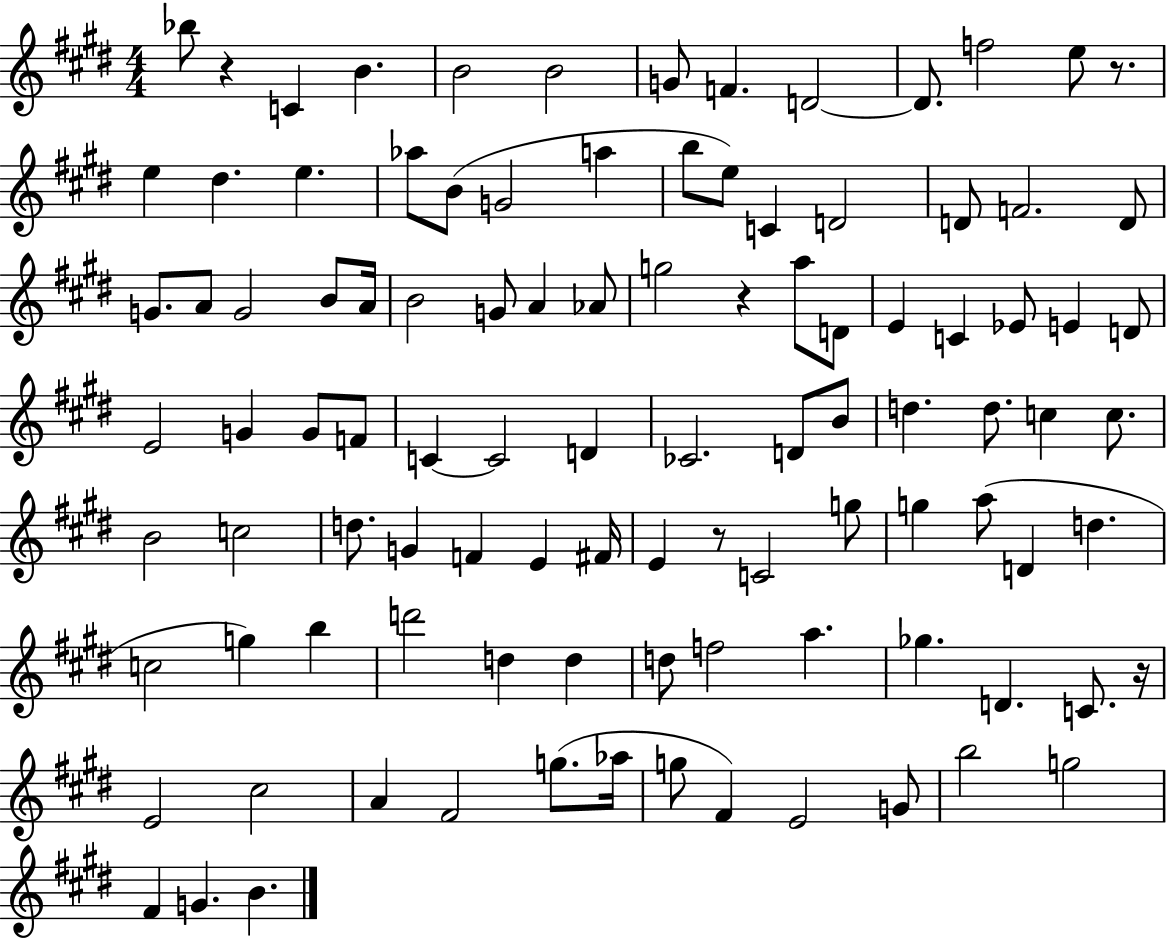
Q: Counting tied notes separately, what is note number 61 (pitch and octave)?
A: F4